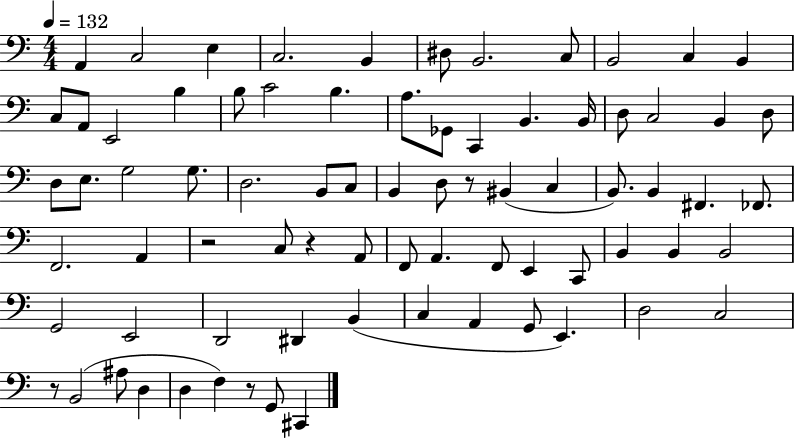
X:1
T:
M:4/4
L:1/8
Q:1/4=132
K:C clef=bass
A,,2 C,4 E,2 | C,6 B,,2 | ^D, B,,6 C, | B,,4 C,2 B,,2 |
C, A,, E,,4 B,2 | B, C4 B,3 | A,3/2 _G,, C,,2 B,,3 B,,/2 | D, C,4 B,,2 D, |
D, E,3/2 G,4 G,3/2 | D,6 B,, C, | B,,2 D, z (^B,,2 C,2 | B,,3/2) B,,2 ^F,,3 _F,,3/2 |
F,,6 A,,2 | z4 C, z2 A,, | F,, A,,3 F,, E,,2 C,, | B,,2 B,,2 B,,4 |
G,,4 E,,4 | D,,4 ^D,,2 (B,,2 | C,2 A,,2 G,, E,,3) | D,4 C,4 |
z (B,,4 ^A, D,2 | D,2 F,2) z G,, ^C,,2 |]